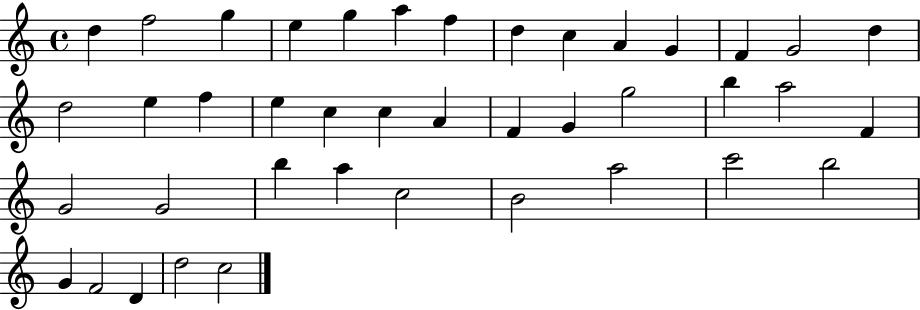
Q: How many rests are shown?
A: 0